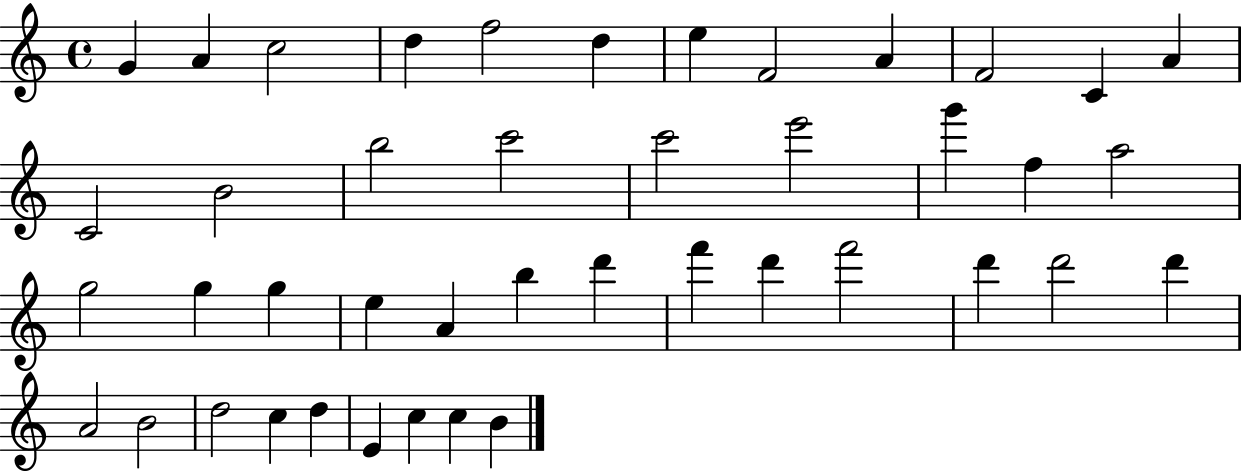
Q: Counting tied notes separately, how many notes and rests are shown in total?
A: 43